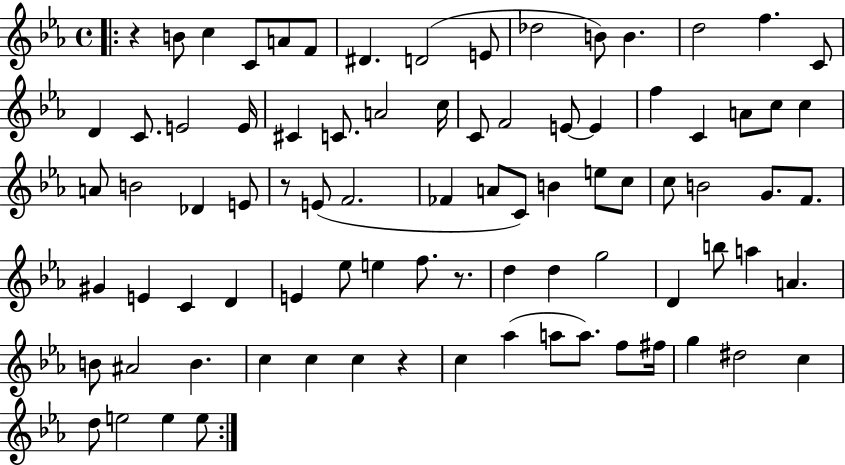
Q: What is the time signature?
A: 4/4